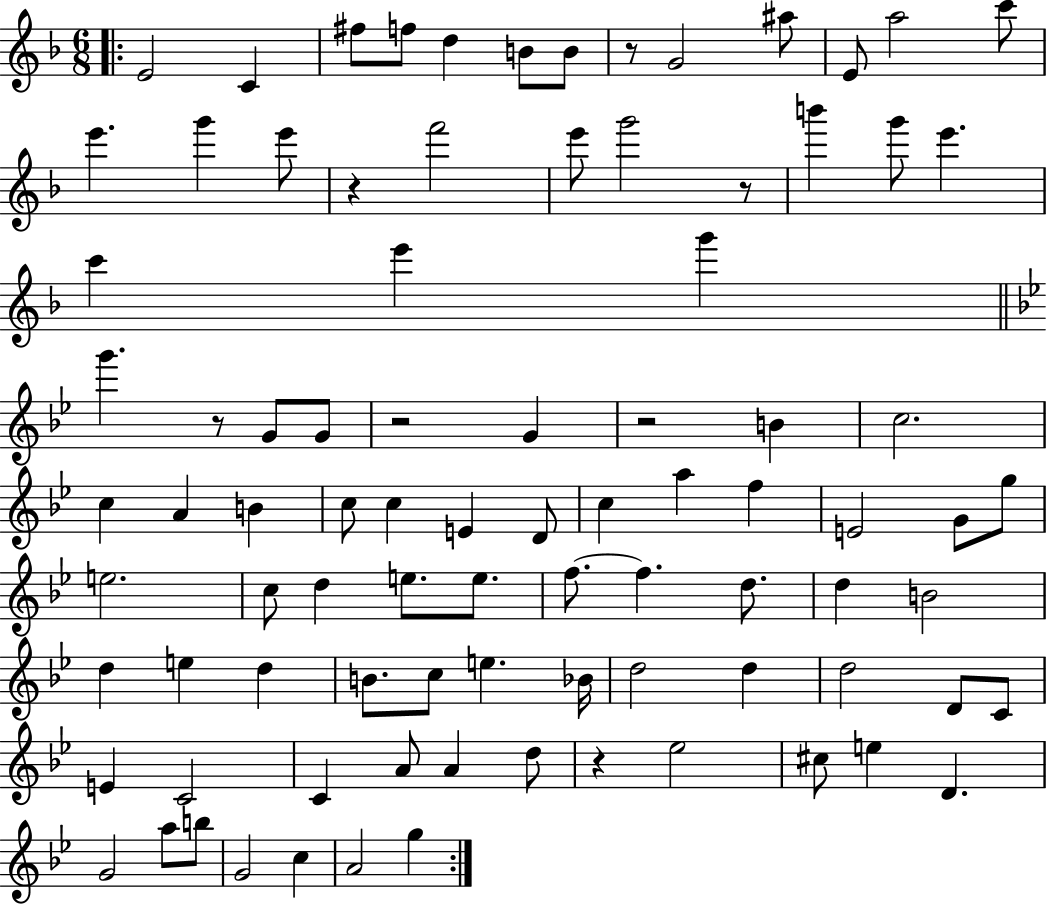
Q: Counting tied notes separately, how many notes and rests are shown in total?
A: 89